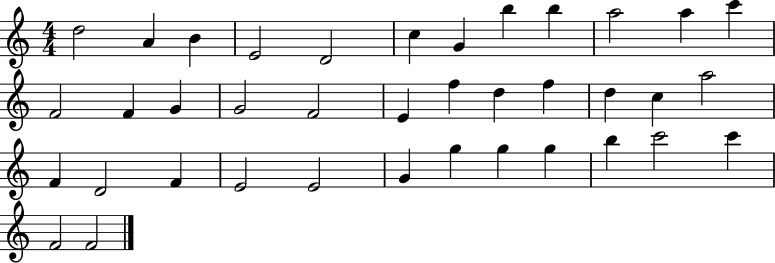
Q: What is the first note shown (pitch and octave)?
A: D5